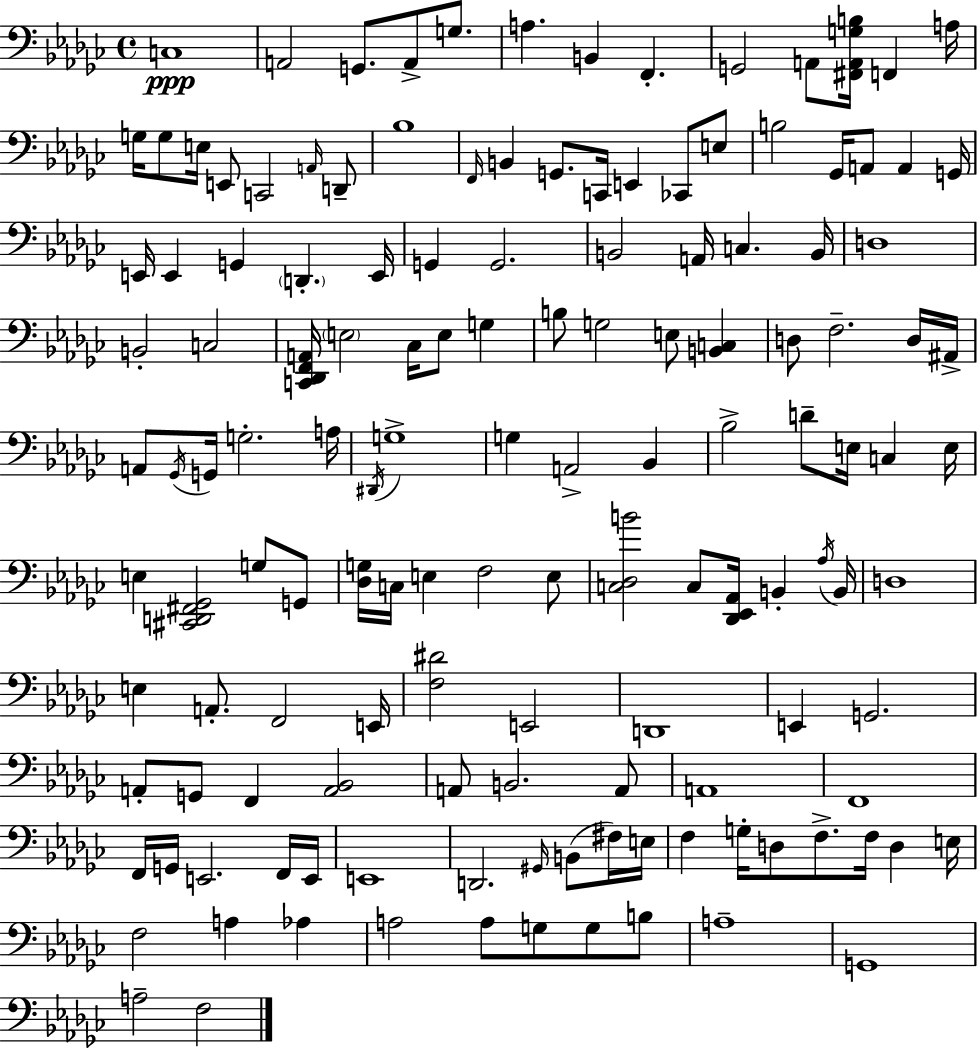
{
  \clef bass
  \time 4/4
  \defaultTimeSignature
  \key ees \minor
  c1\ppp | a,2 g,8. a,8-> g8. | a4. b,4 f,4.-. | g,2 a,8 <fis, a, g b>16 f,4 a16 | \break g16 g8 e16 e,8 c,2 \grace { a,16 } d,8-- | bes1 | \grace { f,16 } b,4 g,8. c,16 e,4 ces,8 e8 | b2 ges,16 a,8 a,4 g,16 | \break e,16 e,4 g,4 \parenthesize d,4.-. e,16 | g,4 g,2. | b,2 a,16 c4. b,16 | d1 | \break b,2-. c2 | <c, des, f, a,>16 \parenthesize e2 ces16 e8 g4 | b8 g2 e8 <b, c>4 | d8 f2.-- d16 ais,16-> | \break a,8 \acciaccatura { ges,16 } g,16 g2.-. a16 | \acciaccatura { dis,16 } g1-> | g4 a,2-> bes,4 | bes2-> d'8-- e16 c4 e16 | \break e4 <cis, d, fis, ges,>2 g8 g,8 | <des g>16 c16 e4 f2 e8 | <c des b'>2 c8 <des, ees, aes,>16 b,4-. \acciaccatura { aes16 } b,16 | d1 | \break e4 a,8.-. f,2 e,16 | <f dis'>2 e,2 | d,1 | e,4 g,2. | \break a,8-. g,8 f,4 <a, bes,>2 | a,8 b,2. a,8 | a,1 | f,1 | \break f,16 g,16 e,2. f,16 e,16 | e,1 | d,2. \grace { gis,16 }( b,8 fis16) e16 | f4 g16-. d8 f8.-> f16 d4 e16 | \break f2 a4 aes4 | a2 a8 g8 g8 b8 | a1-- | g,1 | \break a2-- f2 | \bar "|."
}